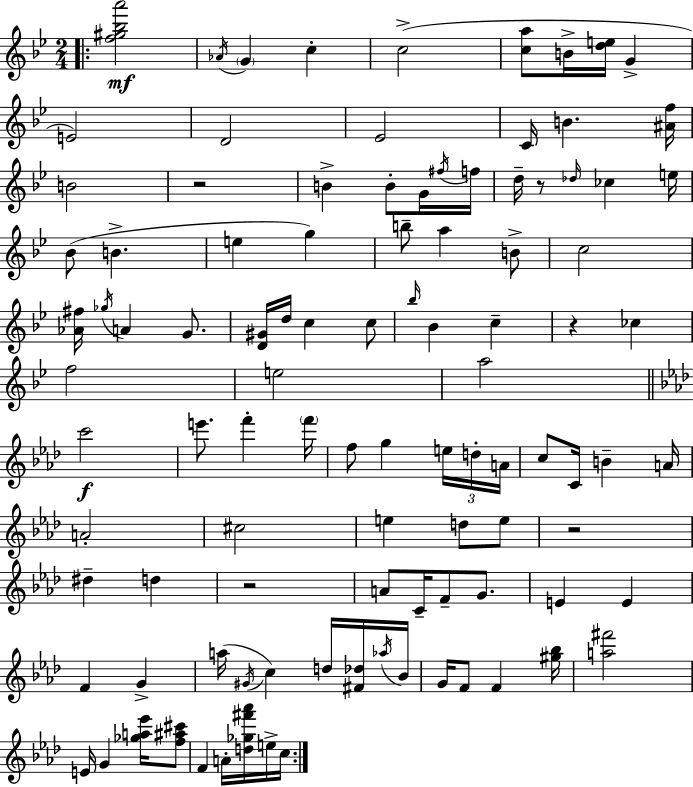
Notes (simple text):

[F5,G#5,Bb5,A6]/h {Ab4/s} G4/q C5/q C5/h [C5,A5]/e B4/s [D5,E5]/s G4/q E4/h D4/h Eb4/h C4/s B4/q. [A#4,F5]/s B4/h R/h B4/q B4/e G4/s {F#5/s} F5/s D5/s R/e {Db5/s} Cb5/q E5/s Bb4/e B4/q. E5/q G5/q B5/e A5/q B4/e C5/h [Ab4,F#5]/s {Gb5/s} A4/q G4/e. [D4,G#4]/s D5/s C5/q C5/e {Bb5/s} Bb4/q C5/q R/q Cb5/q F5/h E5/h A5/h C6/h E6/e. F6/q F6/s F5/e G5/q 3(E5/s D5/s A4/s) C5/e C4/s B4/q A4/s A4/h C#5/h E5/q D5/e E5/e R/h D#5/q D5/q R/h A4/e C4/s F4/e G4/e. E4/q E4/q F4/q G4/q A5/s {G#4/s} C5/q D5/s [F#4,Db5]/s {Ab5/s} Bb4/s G4/s F4/e F4/q [G#5,Bb5]/s [A5,F#6]/h E4/s G4/q [Gb5,A5,Eb6]/s [F5,A#5,C#6]/e F4/q A4/s [D5,Gb5,F#6,Ab6]/s E5/s C5/s